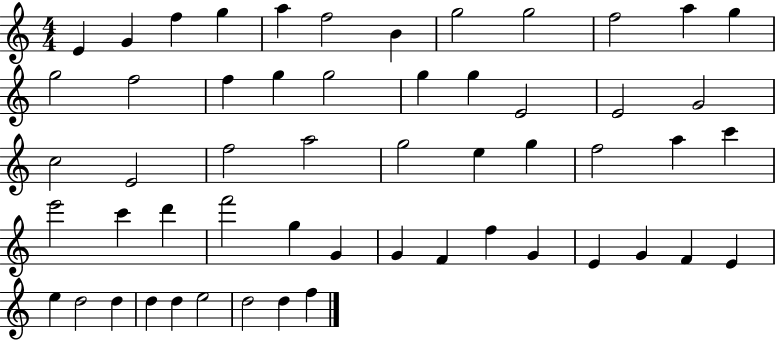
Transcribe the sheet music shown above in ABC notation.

X:1
T:
M:4/4
L:1/8
K:C
E2 G2 f2 g2 | a2 f4 B2 | g4 g4 | f4 a2 g2 |
g4 f4 | f2 g2 g4 | g2 g2 E4 | E4 G4 |
c4 E4 | f4 a4 | g4 e2 g2 | f4 a2 c'2 |
e'4 c'2 d'2 | f'4 g2 G2 | G2 F2 f2 G2 | E2 G2 F2 E2 |
e2 d4 d2 | d2 d2 e4 | d4 d2 f2 |]